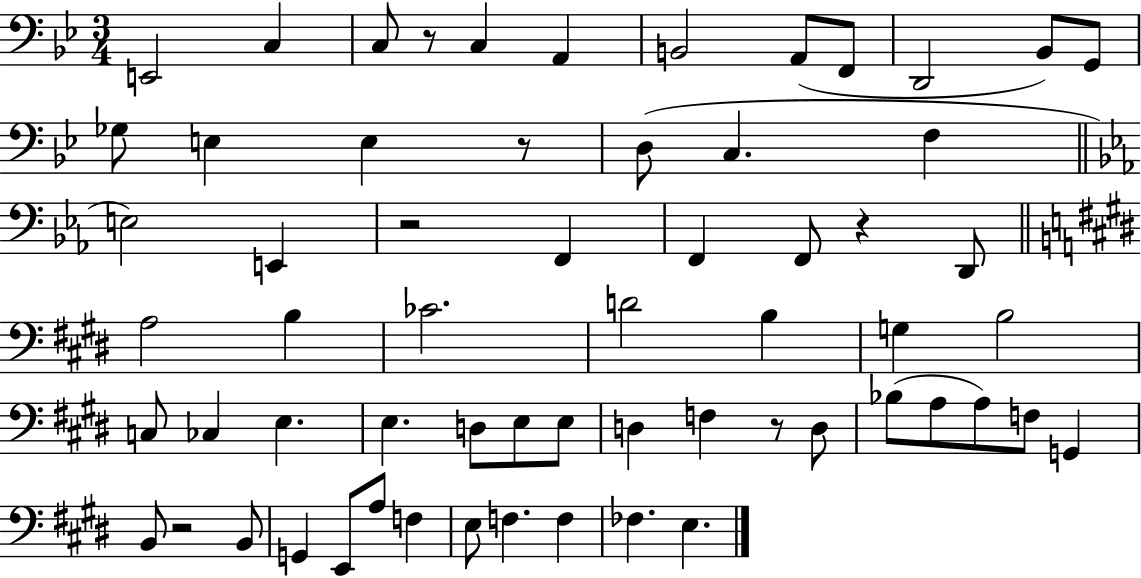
E2/h C3/q C3/e R/e C3/q A2/q B2/h A2/e F2/e D2/h Bb2/e G2/e Gb3/e E3/q E3/q R/e D3/e C3/q. F3/q E3/h E2/q R/h F2/q F2/q F2/e R/q D2/e A3/h B3/q Cb4/h. D4/h B3/q G3/q B3/h C3/e Cb3/q E3/q. E3/q. D3/e E3/e E3/e D3/q F3/q R/e D3/e Bb3/e A3/e A3/e F3/e G2/q B2/e R/h B2/e G2/q E2/e A3/e F3/q E3/e F3/q. F3/q Fb3/q. E3/q.